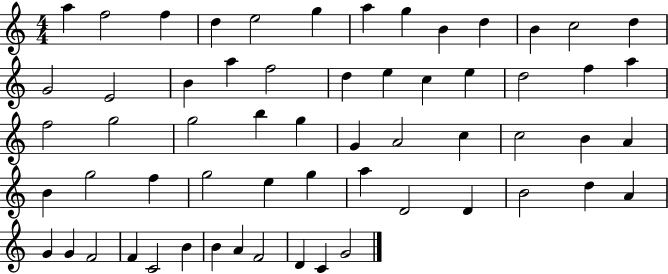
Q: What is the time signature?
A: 4/4